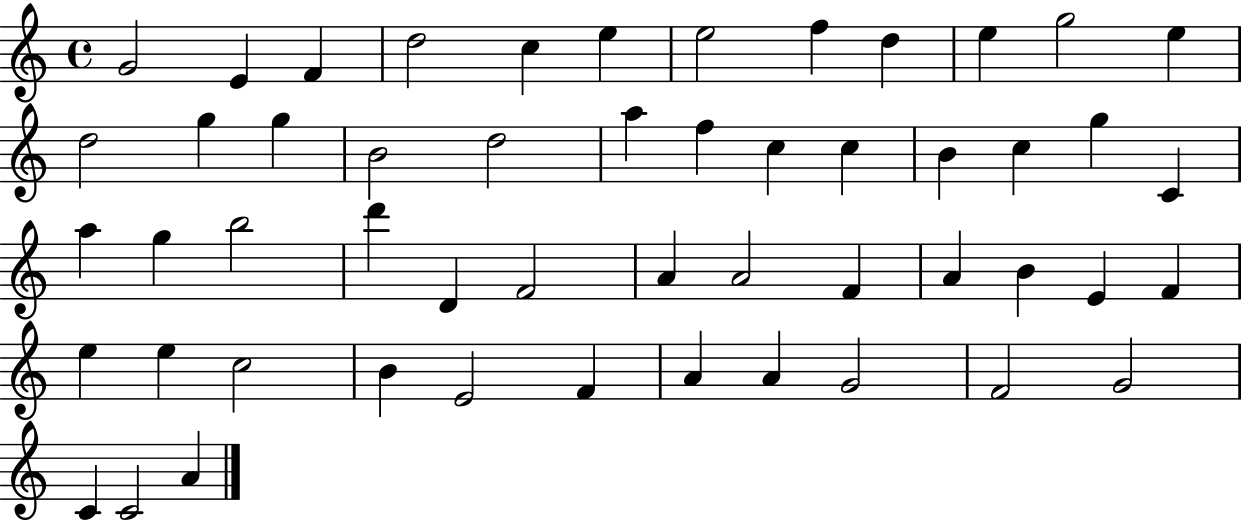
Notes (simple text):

G4/h E4/q F4/q D5/h C5/q E5/q E5/h F5/q D5/q E5/q G5/h E5/q D5/h G5/q G5/q B4/h D5/h A5/q F5/q C5/q C5/q B4/q C5/q G5/q C4/q A5/q G5/q B5/h D6/q D4/q F4/h A4/q A4/h F4/q A4/q B4/q E4/q F4/q E5/q E5/q C5/h B4/q E4/h F4/q A4/q A4/q G4/h F4/h G4/h C4/q C4/h A4/q